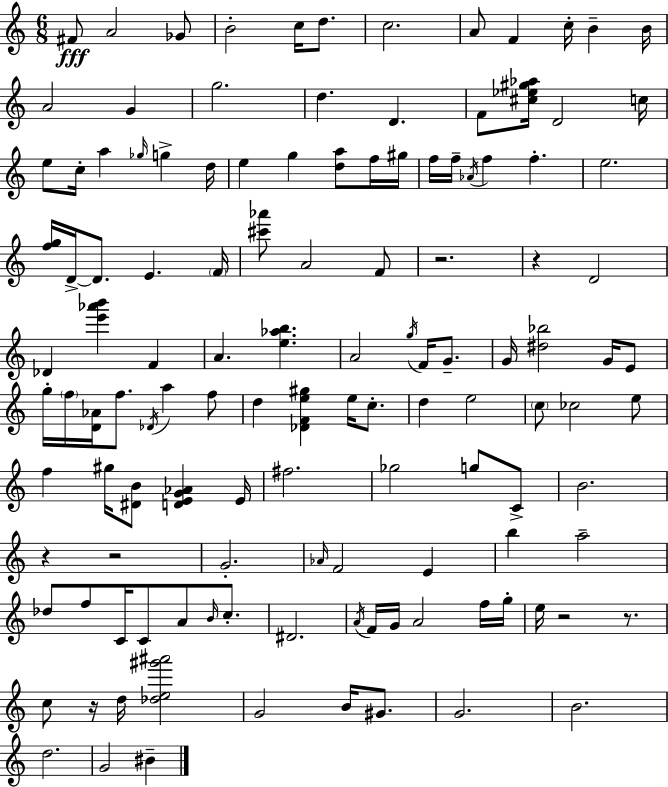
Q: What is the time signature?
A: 6/8